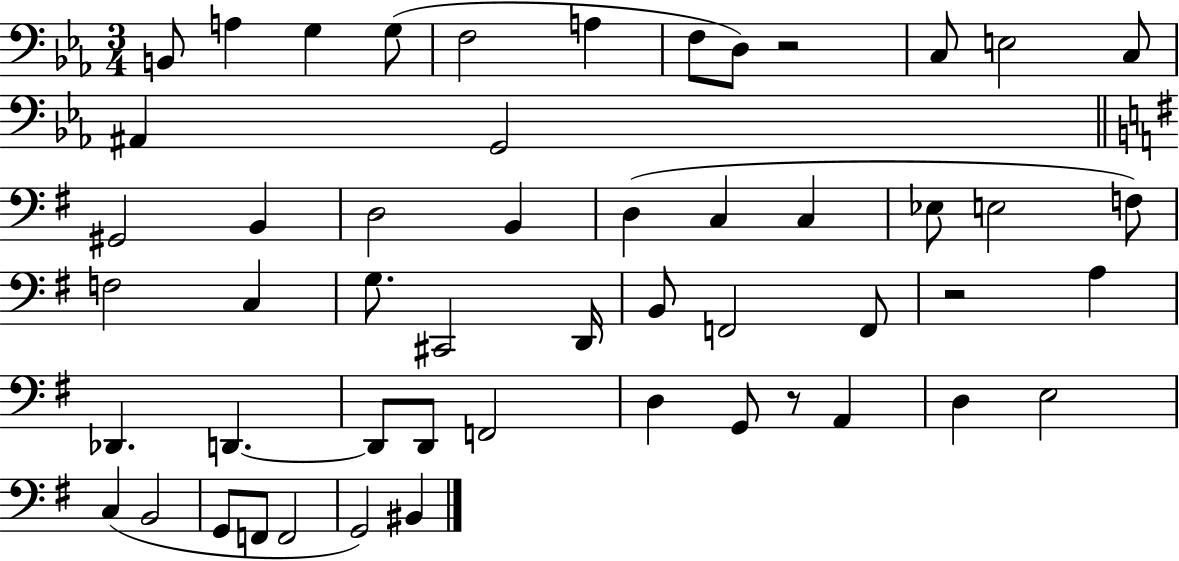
{
  \clef bass
  \numericTimeSignature
  \time 3/4
  \key ees \major
  b,8 a4 g4 g8( | f2 a4 | f8 d8) r2 | c8 e2 c8 | \break ais,4 g,2 | \bar "||" \break \key e \minor gis,2 b,4 | d2 b,4 | d4( c4 c4 | ees8 e2 f8) | \break f2 c4 | g8. cis,2 d,16 | b,8 f,2 f,8 | r2 a4 | \break des,4. d,4.~ | d,8 d,8 f,2 | d4 g,8 r8 a,4 | d4 e2 | \break c4( b,2 | g,8 f,8 f,2 | g,2) bis,4 | \bar "|."
}